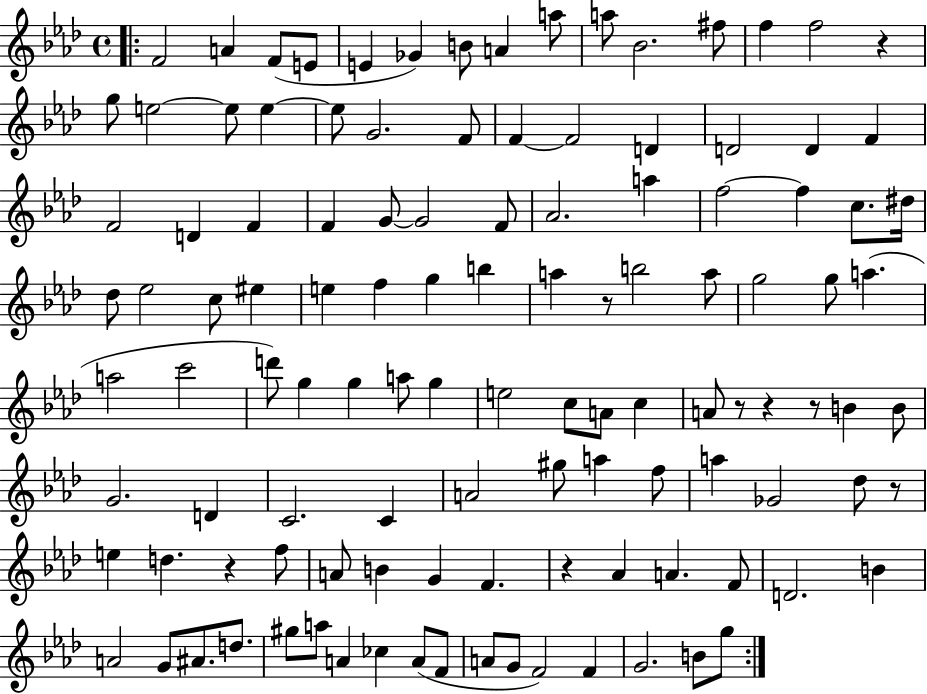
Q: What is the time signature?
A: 4/4